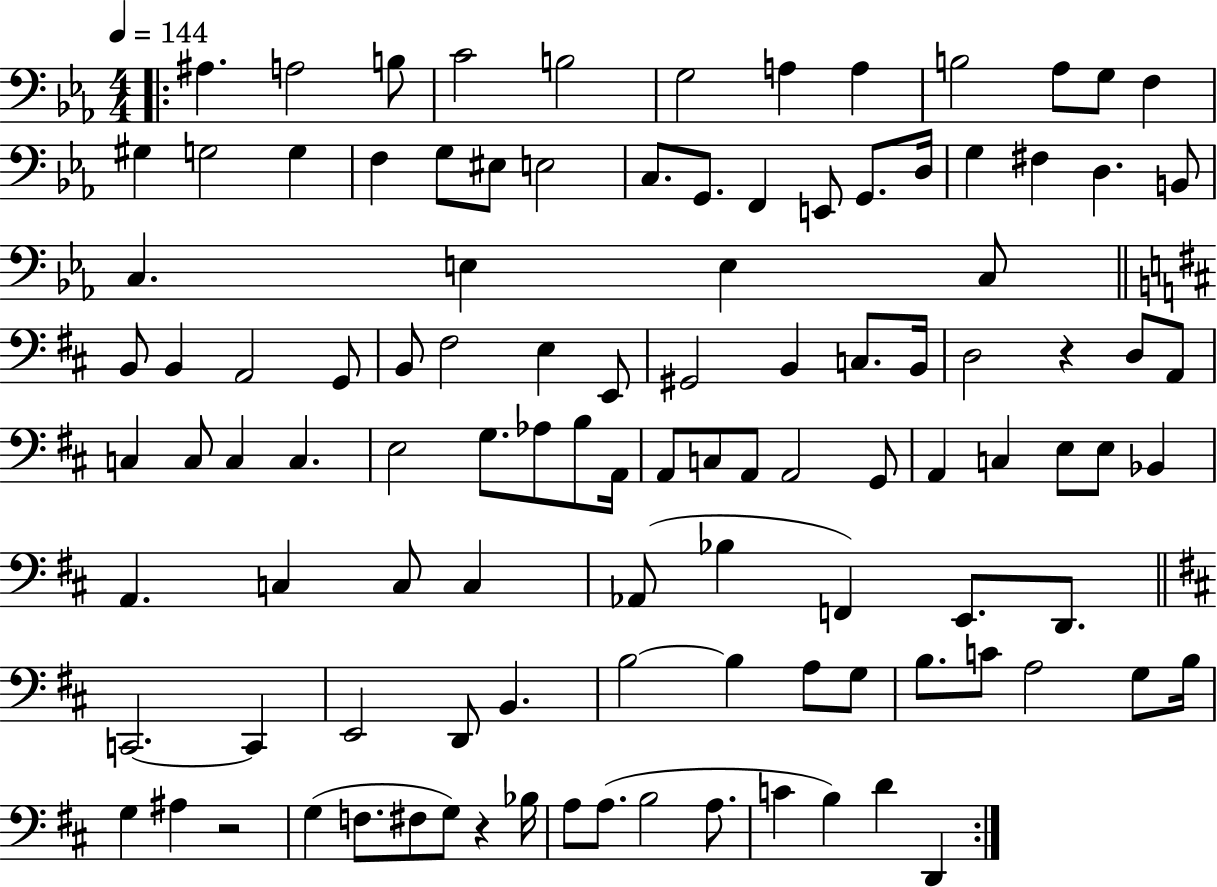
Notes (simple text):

A#3/q. A3/h B3/e C4/h B3/h G3/h A3/q A3/q B3/h Ab3/e G3/e F3/q G#3/q G3/h G3/q F3/q G3/e E#3/e E3/h C3/e. G2/e. F2/q E2/e G2/e. D3/s G3/q F#3/q D3/q. B2/e C3/q. E3/q E3/q C3/e B2/e B2/q A2/h G2/e B2/e F#3/h E3/q E2/e G#2/h B2/q C3/e. B2/s D3/h R/q D3/e A2/e C3/q C3/e C3/q C3/q. E3/h G3/e. Ab3/e B3/e A2/s A2/e C3/e A2/e A2/h G2/e A2/q C3/q E3/e E3/e Bb2/q A2/q. C3/q C3/e C3/q Ab2/e Bb3/q F2/q E2/e. D2/e. C2/h. C2/q E2/h D2/e B2/q. B3/h B3/q A3/e G3/e B3/e. C4/e A3/h G3/e B3/s G3/q A#3/q R/h G3/q F3/e. F#3/e G3/e R/q Bb3/s A3/e A3/e. B3/h A3/e. C4/q B3/q D4/q D2/q